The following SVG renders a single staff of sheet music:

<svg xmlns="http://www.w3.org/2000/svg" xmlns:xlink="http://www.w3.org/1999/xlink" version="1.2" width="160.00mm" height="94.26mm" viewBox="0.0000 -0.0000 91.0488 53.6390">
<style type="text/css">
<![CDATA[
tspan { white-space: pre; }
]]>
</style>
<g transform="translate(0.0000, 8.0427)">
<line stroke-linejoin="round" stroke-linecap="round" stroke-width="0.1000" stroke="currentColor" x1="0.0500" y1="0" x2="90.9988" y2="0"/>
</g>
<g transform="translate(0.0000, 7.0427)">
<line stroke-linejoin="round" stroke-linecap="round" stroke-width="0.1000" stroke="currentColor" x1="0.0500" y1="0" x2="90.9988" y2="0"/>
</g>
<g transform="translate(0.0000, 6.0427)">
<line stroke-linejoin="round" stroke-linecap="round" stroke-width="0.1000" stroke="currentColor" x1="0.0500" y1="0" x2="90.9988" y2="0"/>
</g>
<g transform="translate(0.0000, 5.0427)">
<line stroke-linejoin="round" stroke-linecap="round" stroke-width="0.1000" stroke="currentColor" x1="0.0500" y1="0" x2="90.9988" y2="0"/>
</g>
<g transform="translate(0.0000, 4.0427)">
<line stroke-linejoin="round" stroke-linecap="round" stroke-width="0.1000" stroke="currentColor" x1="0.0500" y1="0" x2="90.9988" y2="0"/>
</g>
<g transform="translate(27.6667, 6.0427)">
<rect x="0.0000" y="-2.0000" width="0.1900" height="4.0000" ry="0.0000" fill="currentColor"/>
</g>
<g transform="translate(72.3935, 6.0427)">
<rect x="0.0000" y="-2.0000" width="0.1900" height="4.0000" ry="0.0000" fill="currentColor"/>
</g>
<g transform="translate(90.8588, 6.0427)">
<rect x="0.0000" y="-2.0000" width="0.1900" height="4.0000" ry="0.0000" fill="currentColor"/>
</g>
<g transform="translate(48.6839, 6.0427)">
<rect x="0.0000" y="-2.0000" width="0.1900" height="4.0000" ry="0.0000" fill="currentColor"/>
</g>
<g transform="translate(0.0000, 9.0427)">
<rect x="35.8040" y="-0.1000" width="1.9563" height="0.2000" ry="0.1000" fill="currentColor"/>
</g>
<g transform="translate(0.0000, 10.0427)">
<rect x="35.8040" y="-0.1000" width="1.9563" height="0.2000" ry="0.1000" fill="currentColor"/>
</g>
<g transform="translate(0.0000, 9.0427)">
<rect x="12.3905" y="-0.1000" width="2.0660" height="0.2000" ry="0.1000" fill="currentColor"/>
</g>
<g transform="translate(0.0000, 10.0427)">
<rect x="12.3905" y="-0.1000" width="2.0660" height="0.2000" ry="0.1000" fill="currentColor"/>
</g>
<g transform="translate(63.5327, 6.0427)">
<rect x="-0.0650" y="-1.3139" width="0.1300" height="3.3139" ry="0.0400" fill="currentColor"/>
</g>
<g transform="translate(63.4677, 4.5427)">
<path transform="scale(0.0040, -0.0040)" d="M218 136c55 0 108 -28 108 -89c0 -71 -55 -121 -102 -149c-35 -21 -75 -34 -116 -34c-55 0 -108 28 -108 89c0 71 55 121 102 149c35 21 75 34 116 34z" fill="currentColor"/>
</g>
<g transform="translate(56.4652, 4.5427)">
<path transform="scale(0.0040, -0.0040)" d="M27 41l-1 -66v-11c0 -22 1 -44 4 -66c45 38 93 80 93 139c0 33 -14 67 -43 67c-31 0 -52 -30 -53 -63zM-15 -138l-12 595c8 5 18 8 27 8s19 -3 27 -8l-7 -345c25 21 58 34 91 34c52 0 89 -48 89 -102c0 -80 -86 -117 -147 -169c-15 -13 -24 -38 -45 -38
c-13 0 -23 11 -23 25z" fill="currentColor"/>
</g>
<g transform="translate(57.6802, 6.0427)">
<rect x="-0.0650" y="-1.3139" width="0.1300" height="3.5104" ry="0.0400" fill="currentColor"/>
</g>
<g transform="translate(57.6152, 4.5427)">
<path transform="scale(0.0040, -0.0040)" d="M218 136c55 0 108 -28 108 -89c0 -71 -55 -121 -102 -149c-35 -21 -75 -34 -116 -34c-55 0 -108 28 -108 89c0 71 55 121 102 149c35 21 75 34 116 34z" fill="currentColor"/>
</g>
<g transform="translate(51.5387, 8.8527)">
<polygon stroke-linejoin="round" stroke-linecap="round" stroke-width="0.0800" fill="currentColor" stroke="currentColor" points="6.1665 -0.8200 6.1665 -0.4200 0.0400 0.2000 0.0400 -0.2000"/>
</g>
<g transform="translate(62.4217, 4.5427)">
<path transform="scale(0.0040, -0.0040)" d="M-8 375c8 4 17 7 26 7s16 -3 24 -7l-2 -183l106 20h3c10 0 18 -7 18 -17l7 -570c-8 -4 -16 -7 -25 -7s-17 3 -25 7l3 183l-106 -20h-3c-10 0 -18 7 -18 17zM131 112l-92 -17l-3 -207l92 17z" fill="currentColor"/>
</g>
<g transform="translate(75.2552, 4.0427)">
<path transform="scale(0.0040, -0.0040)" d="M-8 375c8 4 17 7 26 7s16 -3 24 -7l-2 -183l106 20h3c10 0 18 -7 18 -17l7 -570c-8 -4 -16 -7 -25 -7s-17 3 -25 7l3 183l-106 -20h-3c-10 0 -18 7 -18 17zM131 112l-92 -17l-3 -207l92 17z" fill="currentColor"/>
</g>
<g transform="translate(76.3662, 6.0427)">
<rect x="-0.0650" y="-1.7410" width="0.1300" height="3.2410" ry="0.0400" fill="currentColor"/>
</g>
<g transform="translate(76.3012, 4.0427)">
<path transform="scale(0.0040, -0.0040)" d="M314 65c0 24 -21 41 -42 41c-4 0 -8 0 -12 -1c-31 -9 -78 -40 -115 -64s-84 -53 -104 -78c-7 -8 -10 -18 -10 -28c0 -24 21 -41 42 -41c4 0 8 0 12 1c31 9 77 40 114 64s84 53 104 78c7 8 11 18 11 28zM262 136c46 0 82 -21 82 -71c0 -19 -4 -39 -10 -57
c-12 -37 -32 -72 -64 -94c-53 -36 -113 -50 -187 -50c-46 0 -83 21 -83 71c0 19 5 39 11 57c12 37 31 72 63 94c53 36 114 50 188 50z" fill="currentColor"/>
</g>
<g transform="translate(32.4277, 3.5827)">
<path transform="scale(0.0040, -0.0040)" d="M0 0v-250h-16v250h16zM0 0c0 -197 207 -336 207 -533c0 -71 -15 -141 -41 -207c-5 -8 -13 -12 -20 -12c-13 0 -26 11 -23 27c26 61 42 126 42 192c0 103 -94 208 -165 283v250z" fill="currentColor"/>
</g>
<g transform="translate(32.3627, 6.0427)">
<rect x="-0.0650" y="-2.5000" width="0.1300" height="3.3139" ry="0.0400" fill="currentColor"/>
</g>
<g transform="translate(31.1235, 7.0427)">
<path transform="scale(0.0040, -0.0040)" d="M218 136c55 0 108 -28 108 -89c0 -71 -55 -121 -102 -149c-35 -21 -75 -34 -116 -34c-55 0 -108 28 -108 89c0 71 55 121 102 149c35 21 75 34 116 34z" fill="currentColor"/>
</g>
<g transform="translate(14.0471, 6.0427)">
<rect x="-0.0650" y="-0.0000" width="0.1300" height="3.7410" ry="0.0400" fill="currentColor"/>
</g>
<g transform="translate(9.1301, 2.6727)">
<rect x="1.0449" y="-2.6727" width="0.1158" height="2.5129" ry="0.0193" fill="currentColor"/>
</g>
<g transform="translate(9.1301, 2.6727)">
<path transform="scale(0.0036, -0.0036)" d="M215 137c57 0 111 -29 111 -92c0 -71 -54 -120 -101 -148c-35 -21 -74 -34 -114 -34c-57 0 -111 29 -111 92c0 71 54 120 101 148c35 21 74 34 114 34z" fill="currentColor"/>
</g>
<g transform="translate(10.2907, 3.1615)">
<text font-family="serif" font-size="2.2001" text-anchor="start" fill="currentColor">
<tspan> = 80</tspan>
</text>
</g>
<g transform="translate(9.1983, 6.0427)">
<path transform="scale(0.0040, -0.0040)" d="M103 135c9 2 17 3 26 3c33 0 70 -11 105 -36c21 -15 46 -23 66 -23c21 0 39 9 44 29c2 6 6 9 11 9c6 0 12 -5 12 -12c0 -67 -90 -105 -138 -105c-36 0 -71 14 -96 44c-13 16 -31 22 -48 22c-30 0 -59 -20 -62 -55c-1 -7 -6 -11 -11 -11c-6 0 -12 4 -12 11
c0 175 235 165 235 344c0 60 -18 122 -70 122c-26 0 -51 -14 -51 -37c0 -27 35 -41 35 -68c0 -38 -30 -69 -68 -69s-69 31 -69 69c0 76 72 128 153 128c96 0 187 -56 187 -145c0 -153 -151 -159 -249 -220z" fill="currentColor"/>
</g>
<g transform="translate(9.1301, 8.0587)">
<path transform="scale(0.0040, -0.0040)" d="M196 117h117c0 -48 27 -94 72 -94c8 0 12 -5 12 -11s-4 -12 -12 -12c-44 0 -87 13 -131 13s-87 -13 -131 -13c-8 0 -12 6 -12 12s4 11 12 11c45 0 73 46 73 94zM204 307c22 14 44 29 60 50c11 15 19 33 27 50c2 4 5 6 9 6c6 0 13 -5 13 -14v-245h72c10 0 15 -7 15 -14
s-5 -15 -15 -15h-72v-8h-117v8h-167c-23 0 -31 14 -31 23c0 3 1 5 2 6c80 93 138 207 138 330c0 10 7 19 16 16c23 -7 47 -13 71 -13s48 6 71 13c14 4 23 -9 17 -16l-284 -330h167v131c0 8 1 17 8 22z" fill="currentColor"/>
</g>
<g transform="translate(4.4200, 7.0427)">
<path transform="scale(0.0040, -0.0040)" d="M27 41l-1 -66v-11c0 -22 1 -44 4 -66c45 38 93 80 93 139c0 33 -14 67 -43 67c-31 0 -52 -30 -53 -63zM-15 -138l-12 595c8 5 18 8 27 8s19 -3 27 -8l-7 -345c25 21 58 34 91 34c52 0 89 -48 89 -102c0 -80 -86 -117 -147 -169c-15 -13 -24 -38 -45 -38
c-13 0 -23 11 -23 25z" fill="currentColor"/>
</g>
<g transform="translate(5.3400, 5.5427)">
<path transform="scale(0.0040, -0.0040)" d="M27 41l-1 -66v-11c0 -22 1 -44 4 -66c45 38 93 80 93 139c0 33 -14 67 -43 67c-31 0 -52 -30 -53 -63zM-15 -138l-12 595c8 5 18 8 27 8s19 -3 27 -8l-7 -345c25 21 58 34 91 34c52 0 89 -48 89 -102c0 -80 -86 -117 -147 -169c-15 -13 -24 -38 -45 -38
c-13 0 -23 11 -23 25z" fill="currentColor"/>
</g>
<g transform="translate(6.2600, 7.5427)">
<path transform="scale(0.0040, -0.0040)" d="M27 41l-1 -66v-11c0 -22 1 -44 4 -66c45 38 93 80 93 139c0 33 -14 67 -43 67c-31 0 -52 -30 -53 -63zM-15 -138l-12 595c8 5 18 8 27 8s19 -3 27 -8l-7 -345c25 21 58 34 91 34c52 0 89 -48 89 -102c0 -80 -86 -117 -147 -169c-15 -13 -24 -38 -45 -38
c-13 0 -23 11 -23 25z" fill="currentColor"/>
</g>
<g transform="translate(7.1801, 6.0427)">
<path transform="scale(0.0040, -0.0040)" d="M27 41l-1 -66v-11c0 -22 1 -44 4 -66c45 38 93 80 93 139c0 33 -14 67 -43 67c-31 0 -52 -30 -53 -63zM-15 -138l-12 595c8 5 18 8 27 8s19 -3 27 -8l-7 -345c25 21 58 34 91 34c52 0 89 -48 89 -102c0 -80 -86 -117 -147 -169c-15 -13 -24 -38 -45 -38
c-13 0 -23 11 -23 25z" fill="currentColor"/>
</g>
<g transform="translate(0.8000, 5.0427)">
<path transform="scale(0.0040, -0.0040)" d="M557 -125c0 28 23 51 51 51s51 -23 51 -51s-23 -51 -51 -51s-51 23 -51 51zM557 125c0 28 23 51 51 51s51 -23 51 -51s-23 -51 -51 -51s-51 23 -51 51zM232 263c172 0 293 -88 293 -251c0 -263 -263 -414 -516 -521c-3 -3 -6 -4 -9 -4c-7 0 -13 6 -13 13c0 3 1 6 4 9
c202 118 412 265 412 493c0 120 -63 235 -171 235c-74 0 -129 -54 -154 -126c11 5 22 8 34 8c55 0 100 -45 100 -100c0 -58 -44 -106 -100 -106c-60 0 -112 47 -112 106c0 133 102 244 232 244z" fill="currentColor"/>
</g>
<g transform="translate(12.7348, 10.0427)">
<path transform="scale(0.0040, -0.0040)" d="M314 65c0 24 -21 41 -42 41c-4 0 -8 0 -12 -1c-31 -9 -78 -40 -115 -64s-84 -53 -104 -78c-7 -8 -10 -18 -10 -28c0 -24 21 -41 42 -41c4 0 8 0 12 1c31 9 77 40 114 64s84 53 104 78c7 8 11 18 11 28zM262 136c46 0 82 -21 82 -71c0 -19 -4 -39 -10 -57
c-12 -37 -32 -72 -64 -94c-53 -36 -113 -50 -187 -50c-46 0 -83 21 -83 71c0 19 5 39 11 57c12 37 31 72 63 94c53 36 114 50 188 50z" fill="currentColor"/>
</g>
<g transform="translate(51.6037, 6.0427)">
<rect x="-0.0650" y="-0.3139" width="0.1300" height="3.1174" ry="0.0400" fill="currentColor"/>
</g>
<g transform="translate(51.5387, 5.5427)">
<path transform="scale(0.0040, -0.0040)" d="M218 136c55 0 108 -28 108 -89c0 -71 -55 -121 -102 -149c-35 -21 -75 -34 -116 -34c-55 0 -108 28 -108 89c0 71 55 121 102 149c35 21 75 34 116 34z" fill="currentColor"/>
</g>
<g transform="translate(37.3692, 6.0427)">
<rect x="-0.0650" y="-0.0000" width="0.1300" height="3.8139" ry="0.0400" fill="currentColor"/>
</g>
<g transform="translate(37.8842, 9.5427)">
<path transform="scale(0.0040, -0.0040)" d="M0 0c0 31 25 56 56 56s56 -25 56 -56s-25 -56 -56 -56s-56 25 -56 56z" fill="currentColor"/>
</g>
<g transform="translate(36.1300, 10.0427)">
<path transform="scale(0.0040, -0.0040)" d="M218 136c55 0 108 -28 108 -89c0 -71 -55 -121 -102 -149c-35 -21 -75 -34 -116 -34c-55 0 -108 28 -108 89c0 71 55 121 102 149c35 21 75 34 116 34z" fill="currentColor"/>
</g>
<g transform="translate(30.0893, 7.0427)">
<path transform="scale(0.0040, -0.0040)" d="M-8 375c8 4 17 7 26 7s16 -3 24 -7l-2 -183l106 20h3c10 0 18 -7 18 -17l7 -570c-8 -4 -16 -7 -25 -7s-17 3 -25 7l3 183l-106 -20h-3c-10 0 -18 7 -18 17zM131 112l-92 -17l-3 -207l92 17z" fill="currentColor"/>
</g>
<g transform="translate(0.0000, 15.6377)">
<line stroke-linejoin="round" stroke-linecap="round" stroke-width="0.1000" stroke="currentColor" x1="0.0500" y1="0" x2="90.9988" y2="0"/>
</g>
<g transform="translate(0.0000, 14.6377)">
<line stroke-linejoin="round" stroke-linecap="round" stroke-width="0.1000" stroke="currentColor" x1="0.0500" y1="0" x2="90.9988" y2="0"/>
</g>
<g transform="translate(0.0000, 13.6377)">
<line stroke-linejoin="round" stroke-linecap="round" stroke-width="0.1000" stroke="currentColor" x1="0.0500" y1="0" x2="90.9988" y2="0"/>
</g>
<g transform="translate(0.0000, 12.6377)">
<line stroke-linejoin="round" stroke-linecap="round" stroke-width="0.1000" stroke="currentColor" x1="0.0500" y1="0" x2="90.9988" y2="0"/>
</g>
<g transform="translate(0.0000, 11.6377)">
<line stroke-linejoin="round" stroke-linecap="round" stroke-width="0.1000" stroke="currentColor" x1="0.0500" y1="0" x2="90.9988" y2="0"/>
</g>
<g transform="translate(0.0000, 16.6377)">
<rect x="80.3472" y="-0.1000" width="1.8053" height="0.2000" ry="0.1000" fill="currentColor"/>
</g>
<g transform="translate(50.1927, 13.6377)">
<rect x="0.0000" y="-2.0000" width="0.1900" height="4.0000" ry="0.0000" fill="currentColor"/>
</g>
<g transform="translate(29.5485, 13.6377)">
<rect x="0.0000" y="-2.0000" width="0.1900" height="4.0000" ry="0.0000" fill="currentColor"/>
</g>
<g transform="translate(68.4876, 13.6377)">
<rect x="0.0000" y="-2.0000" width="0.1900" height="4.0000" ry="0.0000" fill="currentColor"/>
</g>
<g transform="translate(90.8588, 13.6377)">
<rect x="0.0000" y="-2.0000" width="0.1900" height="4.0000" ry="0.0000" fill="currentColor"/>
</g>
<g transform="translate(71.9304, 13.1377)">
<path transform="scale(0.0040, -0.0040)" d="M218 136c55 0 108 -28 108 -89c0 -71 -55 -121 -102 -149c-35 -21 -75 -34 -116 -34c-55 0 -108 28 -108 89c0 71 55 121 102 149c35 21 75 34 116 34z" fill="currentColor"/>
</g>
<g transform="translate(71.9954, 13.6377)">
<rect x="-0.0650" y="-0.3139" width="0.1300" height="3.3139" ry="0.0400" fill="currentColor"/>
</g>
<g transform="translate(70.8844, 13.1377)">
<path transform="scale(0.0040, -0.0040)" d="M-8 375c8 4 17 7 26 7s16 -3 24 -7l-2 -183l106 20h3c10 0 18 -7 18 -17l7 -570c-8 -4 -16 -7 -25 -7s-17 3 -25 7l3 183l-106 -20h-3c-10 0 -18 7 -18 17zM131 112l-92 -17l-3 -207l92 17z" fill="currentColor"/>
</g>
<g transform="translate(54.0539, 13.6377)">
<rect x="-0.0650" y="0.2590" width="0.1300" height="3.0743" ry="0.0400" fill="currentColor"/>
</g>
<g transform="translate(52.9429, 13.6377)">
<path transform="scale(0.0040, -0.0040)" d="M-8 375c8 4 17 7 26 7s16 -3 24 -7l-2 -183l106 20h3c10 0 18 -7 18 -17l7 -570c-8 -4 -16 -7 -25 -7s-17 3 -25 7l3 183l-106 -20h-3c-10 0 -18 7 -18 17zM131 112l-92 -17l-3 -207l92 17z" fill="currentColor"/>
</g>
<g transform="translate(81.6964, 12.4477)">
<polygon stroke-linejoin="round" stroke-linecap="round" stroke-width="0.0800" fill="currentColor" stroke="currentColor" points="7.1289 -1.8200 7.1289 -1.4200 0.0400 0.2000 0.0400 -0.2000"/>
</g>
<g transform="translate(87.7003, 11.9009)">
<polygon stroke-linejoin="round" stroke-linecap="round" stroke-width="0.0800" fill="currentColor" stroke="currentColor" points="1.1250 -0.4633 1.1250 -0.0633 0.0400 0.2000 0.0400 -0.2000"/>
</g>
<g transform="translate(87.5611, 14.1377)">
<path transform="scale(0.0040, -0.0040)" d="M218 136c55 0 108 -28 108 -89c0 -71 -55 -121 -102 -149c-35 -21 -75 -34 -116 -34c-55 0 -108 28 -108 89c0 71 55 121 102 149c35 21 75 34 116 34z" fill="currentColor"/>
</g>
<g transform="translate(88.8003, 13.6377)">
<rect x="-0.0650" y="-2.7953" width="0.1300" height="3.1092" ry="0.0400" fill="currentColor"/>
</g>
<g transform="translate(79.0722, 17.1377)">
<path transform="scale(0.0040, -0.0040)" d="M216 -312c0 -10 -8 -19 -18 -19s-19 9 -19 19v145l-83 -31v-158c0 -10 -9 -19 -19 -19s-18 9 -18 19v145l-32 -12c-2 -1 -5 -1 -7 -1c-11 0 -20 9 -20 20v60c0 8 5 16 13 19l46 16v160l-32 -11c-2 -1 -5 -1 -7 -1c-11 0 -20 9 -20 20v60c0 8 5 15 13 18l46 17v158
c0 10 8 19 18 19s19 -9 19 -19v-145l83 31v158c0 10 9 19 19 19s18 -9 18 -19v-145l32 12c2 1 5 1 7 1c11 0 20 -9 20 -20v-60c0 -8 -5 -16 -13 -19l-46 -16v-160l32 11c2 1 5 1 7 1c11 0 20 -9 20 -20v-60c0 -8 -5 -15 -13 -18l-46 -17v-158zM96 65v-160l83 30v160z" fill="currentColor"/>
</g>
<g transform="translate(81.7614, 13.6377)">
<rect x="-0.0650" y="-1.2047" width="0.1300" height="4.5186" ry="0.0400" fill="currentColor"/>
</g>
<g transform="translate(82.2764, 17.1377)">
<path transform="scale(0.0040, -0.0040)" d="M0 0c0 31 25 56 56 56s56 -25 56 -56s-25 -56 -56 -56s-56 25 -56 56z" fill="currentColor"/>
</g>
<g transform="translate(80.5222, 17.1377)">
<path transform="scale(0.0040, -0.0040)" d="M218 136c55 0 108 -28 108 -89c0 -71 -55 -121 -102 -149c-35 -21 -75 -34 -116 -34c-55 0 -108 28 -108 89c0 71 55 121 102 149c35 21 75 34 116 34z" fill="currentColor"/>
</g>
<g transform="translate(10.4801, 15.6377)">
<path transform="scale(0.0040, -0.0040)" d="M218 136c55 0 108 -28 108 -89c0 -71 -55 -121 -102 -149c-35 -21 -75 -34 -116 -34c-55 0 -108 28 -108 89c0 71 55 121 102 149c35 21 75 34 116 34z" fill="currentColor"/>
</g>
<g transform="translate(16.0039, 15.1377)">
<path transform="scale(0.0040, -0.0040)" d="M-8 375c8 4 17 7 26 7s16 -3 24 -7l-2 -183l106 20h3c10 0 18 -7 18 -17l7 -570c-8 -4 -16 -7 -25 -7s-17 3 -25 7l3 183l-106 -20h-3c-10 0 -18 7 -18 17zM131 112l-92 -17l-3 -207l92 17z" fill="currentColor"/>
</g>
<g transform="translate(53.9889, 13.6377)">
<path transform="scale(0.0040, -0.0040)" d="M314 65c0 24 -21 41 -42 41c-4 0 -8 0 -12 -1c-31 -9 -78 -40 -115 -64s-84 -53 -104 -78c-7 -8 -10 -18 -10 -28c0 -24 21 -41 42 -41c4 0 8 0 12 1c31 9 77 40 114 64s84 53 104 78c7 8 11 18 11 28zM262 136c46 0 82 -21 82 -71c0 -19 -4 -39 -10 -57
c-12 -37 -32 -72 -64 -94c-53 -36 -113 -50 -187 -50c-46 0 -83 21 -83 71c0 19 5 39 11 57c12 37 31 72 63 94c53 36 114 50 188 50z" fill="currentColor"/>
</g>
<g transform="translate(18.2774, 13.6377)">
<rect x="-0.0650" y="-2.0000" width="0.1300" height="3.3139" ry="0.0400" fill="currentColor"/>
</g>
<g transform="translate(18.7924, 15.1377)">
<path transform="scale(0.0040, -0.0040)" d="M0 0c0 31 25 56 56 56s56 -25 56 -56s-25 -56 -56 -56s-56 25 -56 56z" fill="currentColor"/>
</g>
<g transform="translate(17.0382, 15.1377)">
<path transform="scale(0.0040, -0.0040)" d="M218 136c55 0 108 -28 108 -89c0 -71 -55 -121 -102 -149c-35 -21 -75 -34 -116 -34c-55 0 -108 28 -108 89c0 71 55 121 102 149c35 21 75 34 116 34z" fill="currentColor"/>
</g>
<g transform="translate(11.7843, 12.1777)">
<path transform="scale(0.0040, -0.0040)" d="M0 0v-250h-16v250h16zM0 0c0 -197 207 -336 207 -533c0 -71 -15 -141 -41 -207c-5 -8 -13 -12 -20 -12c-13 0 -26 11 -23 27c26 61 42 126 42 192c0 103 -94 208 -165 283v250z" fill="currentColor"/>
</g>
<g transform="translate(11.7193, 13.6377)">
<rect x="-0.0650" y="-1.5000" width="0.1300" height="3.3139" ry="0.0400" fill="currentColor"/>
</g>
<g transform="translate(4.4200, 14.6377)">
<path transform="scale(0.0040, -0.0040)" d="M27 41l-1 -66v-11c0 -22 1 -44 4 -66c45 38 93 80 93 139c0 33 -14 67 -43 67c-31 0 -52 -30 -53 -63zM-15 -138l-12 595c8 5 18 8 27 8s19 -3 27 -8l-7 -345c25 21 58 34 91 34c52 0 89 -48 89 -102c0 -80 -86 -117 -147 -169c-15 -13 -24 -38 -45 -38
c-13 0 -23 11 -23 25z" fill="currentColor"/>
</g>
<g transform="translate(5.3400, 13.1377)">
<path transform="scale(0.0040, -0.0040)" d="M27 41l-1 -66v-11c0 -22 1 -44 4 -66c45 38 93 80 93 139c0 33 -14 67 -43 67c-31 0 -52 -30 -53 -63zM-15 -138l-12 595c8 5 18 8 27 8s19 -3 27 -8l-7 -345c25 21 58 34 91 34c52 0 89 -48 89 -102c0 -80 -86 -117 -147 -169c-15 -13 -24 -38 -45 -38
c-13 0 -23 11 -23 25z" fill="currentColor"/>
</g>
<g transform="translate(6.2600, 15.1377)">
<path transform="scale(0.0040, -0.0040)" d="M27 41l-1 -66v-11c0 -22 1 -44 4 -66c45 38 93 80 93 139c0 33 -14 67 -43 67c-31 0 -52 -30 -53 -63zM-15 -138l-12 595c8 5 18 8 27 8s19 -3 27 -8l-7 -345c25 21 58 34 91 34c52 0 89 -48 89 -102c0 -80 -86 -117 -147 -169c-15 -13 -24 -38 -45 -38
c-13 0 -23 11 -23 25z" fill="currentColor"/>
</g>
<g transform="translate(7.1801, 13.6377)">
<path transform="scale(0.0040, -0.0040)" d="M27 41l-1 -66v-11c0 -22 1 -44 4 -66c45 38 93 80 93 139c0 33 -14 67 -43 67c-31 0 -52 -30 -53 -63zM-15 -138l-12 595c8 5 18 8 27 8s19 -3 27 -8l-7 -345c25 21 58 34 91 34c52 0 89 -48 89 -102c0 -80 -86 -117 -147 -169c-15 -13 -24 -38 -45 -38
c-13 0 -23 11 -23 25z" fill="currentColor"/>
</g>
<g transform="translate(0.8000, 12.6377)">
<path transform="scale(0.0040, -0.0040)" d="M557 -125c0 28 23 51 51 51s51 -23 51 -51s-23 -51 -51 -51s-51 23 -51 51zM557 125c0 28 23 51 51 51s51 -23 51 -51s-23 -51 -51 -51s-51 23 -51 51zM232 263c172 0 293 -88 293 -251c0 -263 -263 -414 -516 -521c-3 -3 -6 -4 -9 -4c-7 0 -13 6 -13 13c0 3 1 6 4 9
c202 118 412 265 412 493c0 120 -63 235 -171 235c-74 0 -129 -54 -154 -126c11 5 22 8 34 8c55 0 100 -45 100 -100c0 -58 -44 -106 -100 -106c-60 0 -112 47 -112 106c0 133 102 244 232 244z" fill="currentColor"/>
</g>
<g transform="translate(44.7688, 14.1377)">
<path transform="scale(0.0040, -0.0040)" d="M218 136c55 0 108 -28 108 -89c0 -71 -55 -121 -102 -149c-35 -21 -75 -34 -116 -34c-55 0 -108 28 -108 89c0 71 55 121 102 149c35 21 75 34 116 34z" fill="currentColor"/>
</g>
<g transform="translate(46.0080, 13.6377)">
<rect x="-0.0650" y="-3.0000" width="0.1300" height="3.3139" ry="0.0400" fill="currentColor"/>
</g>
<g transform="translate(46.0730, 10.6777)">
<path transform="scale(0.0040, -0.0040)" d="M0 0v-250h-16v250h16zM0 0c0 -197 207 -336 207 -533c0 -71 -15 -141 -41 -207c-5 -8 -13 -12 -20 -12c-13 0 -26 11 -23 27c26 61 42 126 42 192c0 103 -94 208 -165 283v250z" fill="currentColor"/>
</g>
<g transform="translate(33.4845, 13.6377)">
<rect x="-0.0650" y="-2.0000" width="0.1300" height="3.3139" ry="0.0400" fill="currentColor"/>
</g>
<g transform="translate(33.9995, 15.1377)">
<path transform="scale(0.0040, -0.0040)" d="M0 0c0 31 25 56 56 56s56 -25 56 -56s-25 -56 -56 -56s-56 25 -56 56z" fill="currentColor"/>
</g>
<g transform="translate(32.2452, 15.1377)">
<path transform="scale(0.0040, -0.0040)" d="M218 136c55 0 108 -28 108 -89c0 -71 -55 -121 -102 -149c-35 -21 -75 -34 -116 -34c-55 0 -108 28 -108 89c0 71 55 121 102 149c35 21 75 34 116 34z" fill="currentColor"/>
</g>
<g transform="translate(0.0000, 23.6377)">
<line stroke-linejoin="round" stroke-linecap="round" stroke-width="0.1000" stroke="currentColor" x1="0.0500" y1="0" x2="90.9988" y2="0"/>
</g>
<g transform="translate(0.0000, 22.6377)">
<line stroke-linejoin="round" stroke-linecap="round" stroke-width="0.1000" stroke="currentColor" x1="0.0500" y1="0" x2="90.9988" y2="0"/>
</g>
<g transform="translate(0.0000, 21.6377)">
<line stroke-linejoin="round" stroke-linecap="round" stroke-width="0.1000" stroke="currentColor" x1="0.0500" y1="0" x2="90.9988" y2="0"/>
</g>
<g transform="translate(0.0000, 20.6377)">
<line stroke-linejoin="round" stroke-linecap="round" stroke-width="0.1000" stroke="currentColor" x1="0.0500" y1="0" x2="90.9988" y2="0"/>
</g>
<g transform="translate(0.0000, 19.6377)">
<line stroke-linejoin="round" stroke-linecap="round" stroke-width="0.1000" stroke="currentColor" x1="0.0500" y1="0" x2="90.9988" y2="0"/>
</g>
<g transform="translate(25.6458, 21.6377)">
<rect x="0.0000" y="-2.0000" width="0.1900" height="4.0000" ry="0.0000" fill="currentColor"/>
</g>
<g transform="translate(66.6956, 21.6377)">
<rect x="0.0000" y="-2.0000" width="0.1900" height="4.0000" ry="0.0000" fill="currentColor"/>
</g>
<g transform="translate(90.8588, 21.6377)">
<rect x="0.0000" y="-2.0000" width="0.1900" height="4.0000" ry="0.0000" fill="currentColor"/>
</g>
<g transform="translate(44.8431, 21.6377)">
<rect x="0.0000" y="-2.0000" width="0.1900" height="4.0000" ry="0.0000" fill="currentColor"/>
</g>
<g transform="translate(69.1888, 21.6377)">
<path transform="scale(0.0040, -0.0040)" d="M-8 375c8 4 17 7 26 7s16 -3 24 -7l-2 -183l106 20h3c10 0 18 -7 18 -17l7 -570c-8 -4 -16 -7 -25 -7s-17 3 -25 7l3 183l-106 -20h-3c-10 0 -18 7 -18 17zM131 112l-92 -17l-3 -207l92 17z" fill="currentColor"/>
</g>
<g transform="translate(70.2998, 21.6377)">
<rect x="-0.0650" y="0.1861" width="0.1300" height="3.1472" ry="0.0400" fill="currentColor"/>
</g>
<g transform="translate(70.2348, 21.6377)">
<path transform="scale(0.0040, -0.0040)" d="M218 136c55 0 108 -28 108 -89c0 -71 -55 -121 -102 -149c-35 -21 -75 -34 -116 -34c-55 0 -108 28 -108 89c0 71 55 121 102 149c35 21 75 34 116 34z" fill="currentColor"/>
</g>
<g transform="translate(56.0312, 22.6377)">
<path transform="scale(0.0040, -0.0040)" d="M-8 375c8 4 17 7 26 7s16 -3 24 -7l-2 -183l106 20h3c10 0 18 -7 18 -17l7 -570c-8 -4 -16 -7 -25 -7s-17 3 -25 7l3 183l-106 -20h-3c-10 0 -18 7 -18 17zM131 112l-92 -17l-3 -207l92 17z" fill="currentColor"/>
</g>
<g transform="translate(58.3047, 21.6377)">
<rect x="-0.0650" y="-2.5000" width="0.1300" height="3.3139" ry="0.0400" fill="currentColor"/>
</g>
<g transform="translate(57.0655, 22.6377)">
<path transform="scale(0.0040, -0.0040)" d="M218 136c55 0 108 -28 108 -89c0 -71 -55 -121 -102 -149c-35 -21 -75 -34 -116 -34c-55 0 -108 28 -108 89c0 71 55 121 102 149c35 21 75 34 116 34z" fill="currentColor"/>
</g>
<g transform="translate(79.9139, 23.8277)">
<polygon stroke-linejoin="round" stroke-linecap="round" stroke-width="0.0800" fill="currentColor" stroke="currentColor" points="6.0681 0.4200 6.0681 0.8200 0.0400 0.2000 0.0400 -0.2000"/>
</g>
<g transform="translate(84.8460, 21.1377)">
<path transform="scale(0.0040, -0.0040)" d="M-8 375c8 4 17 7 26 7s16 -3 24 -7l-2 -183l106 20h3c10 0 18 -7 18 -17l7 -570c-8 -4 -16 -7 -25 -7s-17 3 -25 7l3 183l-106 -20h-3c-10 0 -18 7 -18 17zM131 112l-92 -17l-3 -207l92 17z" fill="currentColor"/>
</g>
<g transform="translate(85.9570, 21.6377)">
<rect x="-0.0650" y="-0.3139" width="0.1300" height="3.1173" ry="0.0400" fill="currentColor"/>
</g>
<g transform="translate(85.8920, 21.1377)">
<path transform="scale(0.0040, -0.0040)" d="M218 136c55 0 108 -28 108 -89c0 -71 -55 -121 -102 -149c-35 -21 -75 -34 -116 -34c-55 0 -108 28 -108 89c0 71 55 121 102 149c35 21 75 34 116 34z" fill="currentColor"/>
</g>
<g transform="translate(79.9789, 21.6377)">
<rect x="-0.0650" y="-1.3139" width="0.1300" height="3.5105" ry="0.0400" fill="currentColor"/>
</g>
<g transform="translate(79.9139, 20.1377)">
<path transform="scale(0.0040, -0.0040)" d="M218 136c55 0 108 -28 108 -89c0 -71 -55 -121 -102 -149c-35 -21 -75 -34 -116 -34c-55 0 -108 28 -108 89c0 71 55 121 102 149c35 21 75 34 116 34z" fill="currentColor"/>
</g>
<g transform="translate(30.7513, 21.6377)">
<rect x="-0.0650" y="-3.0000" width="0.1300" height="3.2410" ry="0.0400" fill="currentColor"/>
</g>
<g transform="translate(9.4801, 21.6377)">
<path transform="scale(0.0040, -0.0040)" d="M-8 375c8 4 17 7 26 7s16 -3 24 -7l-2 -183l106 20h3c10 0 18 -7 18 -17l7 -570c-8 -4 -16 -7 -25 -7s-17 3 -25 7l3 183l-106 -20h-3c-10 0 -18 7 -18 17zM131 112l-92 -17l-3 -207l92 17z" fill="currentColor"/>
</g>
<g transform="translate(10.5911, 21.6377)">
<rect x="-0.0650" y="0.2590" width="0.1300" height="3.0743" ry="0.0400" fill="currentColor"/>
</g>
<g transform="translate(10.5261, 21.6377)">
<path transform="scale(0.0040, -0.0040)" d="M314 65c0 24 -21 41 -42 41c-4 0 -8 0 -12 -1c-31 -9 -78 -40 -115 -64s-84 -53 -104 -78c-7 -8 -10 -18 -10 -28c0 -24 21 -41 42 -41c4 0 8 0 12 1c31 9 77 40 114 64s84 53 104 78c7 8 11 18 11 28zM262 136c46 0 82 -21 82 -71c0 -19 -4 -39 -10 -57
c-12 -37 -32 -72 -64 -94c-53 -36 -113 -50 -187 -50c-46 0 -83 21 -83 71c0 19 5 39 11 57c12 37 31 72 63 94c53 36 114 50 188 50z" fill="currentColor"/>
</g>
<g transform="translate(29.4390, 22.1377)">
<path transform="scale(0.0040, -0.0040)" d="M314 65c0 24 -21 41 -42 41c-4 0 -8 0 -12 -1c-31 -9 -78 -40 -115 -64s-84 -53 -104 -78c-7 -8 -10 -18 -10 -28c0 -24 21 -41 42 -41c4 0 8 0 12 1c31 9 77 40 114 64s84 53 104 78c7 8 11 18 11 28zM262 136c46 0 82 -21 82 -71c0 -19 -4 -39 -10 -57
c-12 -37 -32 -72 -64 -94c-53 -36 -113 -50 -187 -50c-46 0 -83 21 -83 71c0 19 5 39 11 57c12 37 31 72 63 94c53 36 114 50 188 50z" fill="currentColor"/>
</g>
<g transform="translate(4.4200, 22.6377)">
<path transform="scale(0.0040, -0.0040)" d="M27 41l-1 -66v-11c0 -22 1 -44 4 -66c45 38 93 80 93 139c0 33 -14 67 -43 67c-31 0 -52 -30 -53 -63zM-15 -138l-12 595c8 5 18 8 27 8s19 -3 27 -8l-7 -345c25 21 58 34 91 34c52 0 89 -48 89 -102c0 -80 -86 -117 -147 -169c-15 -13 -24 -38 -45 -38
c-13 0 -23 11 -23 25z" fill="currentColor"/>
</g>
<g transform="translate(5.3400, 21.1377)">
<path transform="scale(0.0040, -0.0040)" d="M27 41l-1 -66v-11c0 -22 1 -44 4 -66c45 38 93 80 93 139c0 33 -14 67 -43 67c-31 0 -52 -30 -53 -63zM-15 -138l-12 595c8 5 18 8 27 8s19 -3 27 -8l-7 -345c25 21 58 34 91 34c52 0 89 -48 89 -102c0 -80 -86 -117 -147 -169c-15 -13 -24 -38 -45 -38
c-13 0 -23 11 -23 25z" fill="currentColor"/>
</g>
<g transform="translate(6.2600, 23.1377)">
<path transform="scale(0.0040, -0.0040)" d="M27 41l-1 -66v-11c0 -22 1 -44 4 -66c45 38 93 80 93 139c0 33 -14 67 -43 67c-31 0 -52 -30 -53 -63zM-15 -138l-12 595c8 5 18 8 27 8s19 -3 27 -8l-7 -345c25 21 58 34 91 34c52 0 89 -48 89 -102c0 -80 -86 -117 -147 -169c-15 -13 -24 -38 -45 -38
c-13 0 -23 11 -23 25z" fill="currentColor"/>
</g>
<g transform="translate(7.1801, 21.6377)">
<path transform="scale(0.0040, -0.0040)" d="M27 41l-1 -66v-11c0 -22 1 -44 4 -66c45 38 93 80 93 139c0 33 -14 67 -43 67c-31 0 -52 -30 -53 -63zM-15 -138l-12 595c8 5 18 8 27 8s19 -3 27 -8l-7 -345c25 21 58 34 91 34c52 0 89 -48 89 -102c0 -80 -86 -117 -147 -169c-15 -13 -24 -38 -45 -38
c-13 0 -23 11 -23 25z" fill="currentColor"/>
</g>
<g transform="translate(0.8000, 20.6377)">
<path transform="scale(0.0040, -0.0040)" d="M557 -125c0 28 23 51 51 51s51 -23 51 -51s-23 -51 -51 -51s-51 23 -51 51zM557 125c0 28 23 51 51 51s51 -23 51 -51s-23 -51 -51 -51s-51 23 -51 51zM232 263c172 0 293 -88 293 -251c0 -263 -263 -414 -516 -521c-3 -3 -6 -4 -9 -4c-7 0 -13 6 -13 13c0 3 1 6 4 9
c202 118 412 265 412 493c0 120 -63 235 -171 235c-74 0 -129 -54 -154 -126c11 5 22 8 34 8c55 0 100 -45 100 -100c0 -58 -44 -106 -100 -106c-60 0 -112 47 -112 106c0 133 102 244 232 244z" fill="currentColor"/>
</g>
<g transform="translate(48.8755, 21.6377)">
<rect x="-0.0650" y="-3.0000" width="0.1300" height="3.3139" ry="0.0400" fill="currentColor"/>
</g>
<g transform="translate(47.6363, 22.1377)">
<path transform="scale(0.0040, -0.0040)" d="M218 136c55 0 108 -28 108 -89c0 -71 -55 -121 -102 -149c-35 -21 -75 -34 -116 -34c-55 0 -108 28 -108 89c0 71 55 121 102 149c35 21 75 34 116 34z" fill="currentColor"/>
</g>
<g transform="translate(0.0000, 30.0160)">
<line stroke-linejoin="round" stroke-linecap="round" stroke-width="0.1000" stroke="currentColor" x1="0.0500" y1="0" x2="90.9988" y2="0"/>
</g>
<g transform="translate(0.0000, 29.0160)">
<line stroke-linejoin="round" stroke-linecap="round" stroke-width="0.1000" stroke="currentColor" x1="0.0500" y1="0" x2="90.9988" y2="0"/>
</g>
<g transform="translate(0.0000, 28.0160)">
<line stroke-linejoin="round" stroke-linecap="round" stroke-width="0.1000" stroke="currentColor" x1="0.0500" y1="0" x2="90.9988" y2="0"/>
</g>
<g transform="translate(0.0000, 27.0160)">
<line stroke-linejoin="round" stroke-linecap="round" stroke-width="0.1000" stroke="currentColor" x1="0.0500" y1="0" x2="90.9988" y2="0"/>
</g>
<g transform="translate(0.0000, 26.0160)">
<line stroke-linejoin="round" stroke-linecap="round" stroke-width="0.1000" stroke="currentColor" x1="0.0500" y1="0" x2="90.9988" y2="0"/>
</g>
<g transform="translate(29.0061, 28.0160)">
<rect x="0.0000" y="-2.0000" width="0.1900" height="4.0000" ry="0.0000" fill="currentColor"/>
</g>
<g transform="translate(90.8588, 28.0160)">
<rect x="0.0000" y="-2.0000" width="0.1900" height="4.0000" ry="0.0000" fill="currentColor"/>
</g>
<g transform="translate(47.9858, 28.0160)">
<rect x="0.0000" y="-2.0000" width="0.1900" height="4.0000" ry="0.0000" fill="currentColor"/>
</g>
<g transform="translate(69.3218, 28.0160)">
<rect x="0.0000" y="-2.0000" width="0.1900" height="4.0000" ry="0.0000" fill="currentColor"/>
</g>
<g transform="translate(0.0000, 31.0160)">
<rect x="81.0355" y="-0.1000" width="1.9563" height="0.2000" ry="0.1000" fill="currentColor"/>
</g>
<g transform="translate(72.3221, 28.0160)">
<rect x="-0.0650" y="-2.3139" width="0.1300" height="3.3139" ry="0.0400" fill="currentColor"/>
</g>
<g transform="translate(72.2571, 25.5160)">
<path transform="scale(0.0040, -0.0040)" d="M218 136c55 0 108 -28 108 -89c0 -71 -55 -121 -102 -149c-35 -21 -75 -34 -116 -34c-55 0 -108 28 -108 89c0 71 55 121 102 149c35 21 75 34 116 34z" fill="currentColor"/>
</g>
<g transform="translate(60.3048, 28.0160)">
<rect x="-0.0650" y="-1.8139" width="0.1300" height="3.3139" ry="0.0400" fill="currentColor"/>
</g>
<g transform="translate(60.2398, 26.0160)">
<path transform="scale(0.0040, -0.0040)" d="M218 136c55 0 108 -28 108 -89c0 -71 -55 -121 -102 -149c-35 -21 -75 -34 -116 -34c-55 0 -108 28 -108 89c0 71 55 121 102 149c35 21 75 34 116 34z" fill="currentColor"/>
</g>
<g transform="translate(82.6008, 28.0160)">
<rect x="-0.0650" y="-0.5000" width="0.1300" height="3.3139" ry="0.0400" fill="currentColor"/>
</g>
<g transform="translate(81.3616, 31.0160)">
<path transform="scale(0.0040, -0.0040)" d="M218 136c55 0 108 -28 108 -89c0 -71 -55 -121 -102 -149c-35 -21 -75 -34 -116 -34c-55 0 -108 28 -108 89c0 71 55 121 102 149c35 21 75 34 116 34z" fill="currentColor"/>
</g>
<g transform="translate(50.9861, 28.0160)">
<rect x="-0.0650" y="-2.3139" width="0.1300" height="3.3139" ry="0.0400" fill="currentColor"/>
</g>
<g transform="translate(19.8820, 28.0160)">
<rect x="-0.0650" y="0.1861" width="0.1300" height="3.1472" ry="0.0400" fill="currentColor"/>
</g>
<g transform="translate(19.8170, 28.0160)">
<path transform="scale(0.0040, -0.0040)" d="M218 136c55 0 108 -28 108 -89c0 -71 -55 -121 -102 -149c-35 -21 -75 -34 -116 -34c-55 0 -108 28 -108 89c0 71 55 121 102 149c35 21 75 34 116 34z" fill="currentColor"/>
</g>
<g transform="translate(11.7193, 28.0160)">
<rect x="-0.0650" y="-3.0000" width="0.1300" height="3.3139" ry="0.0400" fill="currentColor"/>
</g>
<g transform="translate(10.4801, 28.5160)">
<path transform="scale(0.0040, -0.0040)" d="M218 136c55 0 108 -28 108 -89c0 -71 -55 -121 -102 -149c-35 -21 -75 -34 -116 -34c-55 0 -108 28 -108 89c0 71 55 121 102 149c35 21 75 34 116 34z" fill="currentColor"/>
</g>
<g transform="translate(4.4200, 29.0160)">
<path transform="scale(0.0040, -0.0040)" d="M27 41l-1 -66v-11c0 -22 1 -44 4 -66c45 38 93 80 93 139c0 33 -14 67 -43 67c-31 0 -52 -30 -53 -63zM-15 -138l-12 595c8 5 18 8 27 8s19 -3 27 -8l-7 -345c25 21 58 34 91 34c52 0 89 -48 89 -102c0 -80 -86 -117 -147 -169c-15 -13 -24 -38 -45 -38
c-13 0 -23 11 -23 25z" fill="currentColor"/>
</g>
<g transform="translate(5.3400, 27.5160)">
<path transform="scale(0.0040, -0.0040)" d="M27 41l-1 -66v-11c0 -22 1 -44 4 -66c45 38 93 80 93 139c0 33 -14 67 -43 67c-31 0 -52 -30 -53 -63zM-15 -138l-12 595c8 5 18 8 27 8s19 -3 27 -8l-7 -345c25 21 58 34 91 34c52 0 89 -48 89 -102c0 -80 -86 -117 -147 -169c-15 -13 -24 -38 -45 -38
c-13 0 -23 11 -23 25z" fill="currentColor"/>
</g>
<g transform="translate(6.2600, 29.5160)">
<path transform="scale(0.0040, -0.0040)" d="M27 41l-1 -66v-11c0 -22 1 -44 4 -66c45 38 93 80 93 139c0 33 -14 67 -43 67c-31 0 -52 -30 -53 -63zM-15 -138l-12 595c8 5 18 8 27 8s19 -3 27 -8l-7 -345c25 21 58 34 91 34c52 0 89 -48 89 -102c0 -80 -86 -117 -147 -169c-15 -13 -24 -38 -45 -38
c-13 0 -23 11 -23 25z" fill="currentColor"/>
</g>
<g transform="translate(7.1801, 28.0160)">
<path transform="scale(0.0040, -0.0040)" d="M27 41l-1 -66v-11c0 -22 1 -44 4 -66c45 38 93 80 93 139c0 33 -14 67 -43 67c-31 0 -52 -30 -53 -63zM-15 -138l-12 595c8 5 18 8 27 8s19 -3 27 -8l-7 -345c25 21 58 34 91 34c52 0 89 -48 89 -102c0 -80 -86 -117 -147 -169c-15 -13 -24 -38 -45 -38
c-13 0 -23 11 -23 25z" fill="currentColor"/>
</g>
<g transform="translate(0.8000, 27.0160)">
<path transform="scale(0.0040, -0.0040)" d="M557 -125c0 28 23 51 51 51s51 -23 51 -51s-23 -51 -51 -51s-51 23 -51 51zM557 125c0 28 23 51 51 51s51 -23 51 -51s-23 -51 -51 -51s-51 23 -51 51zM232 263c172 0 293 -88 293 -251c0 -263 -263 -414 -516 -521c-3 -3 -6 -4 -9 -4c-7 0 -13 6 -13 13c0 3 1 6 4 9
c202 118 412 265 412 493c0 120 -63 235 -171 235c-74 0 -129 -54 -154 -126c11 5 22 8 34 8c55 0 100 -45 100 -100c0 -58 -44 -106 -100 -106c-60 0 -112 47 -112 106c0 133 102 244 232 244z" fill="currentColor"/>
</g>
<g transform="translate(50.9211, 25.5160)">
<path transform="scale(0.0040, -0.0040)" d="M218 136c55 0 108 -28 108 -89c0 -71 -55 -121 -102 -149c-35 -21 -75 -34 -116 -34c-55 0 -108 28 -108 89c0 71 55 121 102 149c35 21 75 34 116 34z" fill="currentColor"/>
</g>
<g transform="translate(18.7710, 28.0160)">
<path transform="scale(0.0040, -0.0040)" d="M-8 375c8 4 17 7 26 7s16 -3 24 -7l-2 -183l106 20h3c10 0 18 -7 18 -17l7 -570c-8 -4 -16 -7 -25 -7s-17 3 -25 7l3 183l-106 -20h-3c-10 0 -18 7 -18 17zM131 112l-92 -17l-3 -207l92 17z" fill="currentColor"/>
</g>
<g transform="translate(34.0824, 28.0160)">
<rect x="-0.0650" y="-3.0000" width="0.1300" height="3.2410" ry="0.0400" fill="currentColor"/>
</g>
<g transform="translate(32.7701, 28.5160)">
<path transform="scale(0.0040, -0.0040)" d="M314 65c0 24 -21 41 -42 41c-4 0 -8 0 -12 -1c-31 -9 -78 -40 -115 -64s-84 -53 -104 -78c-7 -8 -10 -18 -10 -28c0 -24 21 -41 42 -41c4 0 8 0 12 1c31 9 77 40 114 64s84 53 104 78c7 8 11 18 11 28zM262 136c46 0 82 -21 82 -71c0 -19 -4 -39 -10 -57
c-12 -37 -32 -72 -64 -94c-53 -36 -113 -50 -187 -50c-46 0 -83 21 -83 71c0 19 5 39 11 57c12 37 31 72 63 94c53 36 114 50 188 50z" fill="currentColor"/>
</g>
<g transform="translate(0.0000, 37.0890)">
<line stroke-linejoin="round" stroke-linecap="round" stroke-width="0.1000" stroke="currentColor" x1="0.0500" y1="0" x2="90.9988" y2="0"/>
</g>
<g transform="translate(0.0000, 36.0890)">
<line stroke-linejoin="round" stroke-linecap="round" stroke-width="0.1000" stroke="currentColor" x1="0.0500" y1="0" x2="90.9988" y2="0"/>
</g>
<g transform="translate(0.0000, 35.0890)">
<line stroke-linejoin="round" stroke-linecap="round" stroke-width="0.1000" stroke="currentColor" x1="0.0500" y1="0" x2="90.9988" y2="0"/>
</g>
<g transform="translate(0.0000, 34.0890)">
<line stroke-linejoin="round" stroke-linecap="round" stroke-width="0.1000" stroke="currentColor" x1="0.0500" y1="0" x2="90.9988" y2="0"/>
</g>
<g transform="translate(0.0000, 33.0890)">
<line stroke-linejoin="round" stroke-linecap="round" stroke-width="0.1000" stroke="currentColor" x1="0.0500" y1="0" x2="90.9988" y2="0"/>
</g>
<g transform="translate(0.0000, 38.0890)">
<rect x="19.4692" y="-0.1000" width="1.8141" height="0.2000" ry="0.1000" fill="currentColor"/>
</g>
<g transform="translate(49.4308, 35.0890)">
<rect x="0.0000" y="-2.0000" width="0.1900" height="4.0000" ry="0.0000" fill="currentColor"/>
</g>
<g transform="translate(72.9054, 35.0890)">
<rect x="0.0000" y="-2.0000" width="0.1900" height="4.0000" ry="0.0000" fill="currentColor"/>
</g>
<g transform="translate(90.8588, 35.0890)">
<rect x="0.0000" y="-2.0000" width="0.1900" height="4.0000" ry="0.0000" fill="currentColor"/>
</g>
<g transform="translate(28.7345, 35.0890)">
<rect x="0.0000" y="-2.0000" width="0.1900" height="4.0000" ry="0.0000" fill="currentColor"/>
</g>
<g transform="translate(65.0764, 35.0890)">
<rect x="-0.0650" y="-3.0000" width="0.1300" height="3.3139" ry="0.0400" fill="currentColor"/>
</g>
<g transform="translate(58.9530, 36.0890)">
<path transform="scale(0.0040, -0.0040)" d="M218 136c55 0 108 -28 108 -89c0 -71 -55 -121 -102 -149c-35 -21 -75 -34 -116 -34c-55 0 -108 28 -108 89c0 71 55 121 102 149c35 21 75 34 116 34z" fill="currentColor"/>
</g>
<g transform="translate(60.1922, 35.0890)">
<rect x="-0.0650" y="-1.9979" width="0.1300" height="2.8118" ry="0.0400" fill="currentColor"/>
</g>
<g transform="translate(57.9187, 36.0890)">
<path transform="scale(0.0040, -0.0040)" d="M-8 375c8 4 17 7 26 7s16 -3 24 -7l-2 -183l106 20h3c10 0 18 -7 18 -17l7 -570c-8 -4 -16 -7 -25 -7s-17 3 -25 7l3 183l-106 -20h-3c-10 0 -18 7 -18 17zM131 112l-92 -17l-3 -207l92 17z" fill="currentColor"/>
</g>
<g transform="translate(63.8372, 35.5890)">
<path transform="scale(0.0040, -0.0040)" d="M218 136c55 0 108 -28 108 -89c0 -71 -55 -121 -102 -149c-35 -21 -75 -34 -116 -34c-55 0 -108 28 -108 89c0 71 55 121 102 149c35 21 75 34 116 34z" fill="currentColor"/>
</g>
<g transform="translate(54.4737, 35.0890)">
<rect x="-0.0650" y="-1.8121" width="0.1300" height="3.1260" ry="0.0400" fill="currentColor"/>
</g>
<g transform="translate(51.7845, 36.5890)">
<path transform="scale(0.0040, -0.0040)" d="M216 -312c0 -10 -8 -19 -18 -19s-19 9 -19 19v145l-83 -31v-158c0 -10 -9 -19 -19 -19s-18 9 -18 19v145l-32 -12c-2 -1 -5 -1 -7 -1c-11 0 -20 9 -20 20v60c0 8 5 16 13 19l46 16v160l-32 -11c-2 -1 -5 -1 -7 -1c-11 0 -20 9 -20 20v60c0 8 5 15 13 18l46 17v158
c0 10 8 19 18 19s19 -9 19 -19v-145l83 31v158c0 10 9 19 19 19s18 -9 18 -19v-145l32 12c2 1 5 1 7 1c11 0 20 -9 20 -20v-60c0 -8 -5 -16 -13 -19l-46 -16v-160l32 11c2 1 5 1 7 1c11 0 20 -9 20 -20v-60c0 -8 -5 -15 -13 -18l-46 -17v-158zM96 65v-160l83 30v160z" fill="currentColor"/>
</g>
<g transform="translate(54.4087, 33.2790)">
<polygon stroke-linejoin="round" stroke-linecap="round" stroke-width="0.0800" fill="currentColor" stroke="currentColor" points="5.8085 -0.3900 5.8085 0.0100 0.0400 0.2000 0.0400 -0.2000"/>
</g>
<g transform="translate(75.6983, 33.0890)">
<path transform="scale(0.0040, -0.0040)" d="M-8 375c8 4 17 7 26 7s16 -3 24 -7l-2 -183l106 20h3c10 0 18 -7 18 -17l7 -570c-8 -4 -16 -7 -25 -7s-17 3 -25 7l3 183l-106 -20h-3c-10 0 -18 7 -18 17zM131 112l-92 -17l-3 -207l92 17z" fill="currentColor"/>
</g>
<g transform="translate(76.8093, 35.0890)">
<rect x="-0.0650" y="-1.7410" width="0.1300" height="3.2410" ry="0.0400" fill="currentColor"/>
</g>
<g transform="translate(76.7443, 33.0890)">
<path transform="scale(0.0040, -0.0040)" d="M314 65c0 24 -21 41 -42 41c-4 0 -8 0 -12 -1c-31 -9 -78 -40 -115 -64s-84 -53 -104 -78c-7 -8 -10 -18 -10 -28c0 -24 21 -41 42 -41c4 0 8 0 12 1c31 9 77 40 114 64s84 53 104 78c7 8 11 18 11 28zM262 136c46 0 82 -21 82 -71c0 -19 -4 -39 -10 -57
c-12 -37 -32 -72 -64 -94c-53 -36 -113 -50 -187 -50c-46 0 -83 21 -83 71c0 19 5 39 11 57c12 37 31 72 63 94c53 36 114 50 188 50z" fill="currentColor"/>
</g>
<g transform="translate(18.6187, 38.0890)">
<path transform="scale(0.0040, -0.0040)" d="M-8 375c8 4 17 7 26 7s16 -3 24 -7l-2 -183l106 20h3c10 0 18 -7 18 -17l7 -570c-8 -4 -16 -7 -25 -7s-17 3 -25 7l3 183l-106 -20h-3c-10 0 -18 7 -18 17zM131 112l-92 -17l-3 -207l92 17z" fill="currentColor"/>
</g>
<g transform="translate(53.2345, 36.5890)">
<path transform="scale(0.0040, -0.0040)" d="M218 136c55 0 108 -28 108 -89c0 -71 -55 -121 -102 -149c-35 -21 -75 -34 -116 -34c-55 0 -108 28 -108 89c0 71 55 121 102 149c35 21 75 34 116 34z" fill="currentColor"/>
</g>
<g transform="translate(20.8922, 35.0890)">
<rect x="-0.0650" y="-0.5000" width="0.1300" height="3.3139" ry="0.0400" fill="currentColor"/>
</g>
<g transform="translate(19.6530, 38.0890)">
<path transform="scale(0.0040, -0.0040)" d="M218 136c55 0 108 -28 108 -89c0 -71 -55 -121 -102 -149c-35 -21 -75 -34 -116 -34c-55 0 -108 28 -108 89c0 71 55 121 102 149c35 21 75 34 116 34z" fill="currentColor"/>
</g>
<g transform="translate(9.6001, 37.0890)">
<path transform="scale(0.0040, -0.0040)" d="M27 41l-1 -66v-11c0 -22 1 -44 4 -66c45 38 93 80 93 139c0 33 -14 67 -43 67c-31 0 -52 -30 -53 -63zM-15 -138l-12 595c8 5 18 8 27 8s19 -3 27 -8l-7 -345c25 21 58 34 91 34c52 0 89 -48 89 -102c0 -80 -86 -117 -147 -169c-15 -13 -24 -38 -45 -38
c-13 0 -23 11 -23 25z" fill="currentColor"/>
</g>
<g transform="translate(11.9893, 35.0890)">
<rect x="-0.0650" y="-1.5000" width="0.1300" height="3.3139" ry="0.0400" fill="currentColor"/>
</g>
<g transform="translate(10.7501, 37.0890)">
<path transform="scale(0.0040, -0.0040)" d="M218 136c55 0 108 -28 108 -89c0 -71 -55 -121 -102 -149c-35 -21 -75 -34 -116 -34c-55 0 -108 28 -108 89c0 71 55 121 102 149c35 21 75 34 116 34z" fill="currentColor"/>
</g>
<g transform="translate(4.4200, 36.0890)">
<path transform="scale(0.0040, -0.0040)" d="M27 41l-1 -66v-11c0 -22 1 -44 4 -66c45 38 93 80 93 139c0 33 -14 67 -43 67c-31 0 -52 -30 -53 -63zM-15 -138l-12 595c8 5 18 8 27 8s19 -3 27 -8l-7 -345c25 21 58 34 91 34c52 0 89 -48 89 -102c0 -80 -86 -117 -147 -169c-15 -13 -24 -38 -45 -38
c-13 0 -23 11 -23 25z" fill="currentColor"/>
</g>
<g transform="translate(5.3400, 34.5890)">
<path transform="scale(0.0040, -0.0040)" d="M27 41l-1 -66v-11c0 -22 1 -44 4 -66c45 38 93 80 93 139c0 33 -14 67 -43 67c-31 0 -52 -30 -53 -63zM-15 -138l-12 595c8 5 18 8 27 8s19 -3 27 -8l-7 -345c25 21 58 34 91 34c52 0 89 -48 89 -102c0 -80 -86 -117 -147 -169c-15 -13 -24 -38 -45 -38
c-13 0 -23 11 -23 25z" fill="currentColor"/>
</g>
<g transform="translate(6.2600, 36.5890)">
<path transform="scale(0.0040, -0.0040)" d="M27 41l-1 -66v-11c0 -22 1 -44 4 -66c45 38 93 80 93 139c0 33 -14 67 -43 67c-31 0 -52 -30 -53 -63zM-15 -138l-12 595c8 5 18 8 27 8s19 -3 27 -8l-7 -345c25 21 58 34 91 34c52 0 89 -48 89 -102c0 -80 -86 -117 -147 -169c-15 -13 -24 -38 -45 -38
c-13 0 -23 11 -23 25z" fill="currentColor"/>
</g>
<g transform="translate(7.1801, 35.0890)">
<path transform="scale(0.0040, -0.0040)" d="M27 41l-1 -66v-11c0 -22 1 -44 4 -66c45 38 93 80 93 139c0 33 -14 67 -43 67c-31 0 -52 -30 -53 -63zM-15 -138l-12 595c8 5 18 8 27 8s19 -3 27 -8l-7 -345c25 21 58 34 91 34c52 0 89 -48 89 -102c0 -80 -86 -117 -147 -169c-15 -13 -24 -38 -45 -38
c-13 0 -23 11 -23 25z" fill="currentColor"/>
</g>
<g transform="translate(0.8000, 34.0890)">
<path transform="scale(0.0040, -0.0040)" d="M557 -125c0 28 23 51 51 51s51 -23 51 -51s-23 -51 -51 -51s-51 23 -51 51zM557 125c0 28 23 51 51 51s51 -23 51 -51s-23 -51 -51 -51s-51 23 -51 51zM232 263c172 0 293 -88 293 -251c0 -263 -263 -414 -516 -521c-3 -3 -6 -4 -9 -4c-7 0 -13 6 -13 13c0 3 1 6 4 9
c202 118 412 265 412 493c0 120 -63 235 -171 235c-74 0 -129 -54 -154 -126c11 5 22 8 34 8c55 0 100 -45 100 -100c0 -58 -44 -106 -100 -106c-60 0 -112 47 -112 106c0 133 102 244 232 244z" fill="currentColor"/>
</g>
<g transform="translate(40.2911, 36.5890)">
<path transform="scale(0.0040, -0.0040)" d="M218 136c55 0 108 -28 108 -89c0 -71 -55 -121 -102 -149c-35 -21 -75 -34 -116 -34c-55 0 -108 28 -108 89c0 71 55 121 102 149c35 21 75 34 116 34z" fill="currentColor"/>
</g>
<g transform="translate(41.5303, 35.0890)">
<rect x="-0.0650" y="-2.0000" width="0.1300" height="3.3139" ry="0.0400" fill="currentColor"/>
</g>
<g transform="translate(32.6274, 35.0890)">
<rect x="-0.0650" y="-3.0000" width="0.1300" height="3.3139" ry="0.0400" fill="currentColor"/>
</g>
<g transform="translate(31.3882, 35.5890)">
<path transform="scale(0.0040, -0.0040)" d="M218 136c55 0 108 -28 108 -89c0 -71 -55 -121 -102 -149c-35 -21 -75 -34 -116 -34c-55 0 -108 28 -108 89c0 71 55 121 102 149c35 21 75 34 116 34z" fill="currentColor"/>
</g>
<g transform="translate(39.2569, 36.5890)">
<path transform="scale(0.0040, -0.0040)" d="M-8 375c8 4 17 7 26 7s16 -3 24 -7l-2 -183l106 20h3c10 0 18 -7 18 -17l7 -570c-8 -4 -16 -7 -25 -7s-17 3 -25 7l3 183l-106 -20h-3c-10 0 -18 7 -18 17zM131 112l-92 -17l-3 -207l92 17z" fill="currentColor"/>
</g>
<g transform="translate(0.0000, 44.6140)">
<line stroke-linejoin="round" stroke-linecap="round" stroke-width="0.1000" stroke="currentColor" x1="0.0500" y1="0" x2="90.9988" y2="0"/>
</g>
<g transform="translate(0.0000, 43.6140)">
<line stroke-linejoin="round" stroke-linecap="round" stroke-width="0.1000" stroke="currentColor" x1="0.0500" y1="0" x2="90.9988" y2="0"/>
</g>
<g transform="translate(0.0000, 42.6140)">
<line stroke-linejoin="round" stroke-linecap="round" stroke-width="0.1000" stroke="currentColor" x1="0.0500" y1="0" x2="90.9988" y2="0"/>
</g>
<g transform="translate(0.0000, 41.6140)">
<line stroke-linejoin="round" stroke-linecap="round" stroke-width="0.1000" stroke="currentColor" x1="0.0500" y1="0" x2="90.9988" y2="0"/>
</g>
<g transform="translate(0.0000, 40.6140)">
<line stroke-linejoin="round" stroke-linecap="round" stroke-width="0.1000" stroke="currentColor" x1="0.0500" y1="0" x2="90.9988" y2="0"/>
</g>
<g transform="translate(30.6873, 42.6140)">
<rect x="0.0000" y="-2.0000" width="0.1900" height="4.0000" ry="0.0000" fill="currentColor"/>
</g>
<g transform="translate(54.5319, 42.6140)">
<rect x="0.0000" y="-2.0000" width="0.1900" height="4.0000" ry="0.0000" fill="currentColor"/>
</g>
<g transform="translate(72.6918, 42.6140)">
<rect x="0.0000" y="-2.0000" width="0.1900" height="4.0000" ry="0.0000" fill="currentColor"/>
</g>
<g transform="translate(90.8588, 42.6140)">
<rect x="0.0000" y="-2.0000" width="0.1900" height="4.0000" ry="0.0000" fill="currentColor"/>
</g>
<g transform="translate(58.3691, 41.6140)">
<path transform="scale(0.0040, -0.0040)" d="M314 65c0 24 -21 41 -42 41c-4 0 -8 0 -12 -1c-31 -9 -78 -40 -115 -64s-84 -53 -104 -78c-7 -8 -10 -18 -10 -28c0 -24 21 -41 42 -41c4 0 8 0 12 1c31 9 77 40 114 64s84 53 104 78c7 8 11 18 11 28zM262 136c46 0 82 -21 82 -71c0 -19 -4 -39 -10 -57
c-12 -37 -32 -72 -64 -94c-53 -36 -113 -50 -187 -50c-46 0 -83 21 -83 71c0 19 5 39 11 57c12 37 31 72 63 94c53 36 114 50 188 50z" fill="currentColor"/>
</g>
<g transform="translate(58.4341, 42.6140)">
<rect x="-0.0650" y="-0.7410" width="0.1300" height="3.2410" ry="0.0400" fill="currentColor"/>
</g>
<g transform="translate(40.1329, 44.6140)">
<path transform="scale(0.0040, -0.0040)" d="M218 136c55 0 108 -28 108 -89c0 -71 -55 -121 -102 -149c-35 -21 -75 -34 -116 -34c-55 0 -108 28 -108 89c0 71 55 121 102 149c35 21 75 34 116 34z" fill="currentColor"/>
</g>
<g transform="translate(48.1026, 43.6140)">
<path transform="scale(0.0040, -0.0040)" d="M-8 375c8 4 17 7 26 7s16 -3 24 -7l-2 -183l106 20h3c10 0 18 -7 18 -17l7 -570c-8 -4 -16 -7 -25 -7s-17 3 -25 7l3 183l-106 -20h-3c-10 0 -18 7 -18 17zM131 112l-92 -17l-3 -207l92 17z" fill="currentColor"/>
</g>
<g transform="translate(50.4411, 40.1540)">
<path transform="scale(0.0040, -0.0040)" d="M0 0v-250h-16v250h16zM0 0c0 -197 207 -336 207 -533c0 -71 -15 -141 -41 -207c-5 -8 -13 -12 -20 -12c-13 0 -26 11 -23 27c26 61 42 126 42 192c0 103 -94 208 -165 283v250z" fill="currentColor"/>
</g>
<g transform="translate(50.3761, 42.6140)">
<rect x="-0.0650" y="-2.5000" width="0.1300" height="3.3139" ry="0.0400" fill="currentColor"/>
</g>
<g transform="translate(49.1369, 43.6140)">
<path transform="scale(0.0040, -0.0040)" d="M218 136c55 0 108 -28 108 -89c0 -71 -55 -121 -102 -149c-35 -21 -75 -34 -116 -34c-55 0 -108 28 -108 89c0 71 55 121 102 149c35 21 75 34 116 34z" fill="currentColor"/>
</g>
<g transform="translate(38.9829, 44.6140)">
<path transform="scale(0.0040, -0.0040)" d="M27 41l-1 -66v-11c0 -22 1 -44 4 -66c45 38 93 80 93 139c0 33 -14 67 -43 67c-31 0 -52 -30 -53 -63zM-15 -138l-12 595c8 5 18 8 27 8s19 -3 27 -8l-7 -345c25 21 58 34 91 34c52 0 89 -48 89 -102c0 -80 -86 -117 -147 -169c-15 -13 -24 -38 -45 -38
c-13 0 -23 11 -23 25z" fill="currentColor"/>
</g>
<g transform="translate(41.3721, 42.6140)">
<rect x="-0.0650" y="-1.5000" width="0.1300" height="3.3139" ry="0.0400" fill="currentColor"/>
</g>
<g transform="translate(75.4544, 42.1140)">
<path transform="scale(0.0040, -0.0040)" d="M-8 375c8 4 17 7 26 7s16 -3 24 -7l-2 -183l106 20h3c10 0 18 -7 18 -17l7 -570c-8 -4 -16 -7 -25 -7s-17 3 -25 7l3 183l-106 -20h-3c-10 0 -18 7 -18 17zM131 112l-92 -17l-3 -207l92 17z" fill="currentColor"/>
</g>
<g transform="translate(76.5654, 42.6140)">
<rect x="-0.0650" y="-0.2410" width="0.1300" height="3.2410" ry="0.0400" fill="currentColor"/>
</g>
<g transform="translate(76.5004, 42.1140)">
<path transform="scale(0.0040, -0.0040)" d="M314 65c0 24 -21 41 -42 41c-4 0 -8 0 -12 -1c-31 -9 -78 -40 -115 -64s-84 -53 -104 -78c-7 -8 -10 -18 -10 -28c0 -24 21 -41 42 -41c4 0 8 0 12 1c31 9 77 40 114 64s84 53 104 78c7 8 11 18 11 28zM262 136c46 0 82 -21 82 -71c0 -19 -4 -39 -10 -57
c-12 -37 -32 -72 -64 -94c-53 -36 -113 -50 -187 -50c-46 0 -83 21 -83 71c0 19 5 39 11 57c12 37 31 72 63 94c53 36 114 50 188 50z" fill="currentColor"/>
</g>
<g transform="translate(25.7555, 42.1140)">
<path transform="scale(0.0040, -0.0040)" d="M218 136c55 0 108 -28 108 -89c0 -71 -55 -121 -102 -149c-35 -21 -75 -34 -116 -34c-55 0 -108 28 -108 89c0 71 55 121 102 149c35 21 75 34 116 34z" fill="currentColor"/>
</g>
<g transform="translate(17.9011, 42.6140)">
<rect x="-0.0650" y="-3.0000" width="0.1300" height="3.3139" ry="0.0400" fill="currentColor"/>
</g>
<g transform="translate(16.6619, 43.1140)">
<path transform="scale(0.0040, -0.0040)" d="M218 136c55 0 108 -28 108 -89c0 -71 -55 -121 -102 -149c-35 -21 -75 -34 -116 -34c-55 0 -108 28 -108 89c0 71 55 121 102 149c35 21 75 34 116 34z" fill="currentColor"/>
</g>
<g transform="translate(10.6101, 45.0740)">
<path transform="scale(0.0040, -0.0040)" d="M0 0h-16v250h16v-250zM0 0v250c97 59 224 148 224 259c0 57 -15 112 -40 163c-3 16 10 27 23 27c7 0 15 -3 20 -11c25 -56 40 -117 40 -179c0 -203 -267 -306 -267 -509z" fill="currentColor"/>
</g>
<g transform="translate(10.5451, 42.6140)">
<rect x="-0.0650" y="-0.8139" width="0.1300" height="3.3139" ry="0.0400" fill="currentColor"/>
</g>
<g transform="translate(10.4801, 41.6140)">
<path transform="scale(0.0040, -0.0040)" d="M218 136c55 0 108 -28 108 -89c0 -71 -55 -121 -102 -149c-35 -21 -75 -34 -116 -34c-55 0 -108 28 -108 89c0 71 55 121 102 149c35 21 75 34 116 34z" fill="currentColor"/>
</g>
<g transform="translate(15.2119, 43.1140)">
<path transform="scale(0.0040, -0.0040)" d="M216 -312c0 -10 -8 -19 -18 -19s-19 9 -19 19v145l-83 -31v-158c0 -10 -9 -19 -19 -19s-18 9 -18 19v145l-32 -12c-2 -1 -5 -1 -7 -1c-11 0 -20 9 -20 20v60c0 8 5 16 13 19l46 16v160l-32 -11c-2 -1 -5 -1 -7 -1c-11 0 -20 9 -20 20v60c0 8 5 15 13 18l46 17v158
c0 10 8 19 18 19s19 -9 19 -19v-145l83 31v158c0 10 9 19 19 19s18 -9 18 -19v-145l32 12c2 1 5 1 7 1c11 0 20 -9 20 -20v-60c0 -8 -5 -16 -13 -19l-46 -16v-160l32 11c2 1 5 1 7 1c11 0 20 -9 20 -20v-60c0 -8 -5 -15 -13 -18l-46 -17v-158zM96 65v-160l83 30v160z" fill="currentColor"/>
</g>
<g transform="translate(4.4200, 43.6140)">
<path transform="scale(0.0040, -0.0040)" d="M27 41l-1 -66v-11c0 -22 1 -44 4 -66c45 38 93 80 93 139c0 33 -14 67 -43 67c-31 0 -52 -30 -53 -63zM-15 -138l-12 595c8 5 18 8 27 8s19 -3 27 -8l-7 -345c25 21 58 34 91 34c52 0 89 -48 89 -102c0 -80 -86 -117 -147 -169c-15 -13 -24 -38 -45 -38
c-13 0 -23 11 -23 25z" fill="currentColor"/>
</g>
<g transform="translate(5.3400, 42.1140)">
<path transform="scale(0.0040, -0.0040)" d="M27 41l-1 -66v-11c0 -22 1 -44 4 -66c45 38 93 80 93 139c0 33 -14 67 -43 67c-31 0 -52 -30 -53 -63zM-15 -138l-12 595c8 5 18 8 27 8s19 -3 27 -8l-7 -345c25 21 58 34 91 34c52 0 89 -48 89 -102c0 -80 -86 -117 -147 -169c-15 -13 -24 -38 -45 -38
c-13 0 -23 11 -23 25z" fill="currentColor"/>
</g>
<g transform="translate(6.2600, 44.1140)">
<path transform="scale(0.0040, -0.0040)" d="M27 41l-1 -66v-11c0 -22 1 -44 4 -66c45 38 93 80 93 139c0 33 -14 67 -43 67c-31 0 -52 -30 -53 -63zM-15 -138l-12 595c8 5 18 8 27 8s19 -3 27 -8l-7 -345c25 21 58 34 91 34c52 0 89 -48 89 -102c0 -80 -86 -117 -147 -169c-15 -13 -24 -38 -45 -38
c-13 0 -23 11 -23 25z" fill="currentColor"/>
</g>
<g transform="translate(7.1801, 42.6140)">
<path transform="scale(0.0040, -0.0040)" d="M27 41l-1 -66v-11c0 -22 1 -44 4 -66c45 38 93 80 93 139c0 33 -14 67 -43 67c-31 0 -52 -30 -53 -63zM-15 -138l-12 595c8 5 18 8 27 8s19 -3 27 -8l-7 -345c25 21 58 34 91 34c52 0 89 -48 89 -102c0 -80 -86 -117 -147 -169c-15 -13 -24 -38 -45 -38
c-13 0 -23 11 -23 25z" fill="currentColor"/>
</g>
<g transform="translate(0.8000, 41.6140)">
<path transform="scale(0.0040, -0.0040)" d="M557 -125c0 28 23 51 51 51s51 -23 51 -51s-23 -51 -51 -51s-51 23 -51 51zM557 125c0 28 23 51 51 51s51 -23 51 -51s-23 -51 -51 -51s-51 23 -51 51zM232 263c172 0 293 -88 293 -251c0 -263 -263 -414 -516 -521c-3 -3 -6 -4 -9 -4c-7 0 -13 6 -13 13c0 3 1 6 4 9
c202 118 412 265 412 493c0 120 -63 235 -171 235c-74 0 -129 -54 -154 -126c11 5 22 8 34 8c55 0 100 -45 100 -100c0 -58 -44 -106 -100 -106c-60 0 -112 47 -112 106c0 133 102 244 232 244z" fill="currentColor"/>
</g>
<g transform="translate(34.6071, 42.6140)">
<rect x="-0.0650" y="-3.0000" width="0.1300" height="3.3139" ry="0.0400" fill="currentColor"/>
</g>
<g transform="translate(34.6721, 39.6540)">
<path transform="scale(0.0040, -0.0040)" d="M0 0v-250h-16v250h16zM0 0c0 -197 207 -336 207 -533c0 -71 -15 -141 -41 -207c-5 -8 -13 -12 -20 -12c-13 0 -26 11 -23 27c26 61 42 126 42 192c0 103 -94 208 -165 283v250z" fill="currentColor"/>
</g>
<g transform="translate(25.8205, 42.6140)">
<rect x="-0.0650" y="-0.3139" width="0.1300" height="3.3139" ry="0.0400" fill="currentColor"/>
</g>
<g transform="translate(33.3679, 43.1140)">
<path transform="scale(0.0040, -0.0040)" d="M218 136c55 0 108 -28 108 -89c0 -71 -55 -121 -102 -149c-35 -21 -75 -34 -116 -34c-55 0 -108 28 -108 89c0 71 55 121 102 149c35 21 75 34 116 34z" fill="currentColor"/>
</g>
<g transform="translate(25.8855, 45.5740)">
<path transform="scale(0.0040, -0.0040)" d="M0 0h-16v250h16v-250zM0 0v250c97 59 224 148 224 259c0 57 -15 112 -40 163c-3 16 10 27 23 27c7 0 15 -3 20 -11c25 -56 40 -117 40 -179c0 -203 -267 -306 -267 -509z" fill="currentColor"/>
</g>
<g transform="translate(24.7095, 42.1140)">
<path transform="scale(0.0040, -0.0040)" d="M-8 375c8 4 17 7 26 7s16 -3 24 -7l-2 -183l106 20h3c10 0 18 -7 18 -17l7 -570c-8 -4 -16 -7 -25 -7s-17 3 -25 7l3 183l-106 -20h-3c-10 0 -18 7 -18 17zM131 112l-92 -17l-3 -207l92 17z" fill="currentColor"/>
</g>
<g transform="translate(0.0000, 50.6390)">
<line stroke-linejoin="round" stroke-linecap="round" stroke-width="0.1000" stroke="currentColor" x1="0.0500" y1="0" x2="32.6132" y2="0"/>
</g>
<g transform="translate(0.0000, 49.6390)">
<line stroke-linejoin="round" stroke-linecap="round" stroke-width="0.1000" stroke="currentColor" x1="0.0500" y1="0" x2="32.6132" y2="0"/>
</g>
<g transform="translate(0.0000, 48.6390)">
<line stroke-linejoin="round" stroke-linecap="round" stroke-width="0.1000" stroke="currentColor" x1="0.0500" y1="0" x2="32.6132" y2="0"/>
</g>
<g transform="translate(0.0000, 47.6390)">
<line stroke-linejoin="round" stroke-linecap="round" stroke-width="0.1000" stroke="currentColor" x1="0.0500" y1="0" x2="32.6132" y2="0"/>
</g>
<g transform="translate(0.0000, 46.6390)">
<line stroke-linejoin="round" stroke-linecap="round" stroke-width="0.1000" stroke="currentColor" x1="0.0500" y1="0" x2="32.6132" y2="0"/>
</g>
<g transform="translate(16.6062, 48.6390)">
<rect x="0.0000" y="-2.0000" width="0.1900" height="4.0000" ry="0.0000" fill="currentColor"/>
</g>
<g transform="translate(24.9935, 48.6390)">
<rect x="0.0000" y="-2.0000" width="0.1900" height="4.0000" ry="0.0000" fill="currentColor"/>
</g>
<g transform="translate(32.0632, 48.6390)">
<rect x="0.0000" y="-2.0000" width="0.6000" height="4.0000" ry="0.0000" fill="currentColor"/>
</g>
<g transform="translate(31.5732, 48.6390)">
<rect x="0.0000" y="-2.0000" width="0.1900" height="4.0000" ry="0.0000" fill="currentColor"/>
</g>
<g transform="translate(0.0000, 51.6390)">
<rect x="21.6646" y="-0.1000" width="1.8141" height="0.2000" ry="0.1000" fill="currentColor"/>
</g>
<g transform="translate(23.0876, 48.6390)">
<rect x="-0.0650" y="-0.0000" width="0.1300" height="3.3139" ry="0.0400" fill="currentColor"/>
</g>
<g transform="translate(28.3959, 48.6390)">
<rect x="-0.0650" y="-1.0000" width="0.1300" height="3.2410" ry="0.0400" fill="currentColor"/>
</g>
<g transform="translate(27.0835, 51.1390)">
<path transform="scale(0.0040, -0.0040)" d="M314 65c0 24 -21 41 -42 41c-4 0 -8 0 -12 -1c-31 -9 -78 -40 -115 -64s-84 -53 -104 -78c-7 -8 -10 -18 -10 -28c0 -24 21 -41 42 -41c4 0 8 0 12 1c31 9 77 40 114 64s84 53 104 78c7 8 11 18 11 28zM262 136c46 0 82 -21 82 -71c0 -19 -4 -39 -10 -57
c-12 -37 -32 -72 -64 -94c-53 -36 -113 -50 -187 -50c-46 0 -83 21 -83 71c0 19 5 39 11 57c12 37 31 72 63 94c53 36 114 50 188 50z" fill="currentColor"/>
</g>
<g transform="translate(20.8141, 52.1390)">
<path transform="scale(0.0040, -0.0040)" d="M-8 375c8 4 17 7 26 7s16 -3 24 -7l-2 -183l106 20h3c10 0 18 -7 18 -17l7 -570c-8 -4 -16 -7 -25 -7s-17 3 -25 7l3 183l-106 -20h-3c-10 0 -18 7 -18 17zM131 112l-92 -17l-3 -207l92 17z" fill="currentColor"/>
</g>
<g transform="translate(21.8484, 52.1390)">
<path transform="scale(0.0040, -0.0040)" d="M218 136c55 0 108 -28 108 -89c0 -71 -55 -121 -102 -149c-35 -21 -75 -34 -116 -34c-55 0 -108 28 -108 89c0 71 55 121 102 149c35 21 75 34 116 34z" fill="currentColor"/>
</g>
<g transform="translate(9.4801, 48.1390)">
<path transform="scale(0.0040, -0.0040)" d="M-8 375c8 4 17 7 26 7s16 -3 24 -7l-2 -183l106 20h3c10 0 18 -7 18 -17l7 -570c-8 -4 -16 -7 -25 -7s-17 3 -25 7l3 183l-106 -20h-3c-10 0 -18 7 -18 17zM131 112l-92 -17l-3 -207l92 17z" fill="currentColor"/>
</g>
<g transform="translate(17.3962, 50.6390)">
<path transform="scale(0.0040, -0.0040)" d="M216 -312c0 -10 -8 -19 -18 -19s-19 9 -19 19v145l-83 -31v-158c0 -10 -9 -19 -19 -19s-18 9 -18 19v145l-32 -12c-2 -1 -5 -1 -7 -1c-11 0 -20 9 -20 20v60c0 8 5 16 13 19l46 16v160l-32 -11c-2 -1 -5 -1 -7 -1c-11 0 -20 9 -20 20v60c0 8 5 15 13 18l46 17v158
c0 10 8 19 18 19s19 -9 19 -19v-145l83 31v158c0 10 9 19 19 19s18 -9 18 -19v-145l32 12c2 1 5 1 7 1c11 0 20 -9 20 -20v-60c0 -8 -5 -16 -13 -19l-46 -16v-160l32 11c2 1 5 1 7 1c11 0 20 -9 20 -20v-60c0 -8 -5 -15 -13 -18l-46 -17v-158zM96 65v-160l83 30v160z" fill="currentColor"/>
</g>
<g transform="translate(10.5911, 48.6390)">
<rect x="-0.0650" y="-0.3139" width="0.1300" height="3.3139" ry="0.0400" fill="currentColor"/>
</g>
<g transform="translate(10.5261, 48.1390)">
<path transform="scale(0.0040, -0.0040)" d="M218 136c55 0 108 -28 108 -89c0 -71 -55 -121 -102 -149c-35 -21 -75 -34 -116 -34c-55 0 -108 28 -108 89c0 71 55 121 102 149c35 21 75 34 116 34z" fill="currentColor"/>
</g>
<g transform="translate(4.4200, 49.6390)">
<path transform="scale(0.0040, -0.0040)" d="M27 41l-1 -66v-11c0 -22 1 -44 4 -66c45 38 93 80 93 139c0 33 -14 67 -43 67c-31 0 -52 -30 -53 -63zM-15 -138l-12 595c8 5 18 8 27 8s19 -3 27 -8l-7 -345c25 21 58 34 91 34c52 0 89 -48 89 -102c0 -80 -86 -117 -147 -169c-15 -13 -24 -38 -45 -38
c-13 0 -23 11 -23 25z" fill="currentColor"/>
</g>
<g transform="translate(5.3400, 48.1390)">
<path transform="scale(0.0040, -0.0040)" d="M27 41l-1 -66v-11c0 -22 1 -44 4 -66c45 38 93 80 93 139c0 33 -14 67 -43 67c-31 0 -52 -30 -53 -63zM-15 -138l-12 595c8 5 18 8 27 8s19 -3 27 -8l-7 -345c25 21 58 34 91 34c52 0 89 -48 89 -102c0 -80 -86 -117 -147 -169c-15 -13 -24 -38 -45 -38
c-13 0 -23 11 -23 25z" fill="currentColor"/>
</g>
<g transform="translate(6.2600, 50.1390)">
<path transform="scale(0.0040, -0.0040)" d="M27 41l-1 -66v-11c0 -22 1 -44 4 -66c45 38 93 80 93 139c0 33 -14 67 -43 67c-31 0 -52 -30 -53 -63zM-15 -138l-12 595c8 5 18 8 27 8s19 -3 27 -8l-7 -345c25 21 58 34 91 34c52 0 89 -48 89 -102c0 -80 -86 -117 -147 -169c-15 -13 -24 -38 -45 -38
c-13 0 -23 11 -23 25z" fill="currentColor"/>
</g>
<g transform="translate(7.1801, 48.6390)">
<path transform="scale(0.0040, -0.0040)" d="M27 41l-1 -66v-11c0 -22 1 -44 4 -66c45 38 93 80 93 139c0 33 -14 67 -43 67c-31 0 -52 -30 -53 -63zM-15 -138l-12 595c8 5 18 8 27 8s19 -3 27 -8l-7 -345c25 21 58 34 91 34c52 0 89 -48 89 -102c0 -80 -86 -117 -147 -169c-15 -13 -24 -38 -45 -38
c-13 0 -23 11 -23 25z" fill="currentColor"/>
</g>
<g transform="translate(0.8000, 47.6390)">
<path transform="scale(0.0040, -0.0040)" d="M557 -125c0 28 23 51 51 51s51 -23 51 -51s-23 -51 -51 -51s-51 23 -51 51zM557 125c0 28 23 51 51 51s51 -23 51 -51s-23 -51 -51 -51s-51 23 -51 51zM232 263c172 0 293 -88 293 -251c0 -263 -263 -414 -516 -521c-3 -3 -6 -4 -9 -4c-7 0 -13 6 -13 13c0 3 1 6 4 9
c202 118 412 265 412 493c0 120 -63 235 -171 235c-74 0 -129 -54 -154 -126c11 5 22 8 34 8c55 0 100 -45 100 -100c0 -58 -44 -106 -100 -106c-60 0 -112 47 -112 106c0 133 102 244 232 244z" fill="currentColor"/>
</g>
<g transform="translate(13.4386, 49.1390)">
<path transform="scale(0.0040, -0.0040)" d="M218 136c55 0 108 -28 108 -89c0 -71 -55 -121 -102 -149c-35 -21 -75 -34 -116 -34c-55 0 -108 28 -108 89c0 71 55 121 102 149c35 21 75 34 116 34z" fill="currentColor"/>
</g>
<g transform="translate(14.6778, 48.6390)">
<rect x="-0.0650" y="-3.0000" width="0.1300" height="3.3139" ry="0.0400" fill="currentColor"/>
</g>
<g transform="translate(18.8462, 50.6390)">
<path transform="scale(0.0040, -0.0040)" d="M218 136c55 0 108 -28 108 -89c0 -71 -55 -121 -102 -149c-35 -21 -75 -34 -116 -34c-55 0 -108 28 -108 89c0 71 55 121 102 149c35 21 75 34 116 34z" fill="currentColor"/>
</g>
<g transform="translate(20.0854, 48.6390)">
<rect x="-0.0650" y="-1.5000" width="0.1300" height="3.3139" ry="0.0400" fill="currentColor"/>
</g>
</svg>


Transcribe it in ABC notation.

X:1
T:
M:2/4
L:1/8
Q:1/4=80
K:Ab clef=bass
C,,4 | =B,, C,,3 | E, _G, =G,2 | =A,4 |
G,, =A,,3 | A,,3 C, | =D,4 | =E,2 ^D,,3/2 C,/2 |
=D,4 | C,4 | C,2 =B,,2 | =D,2 G, =E, |
C,2 =D,2 | C,4 | B,2 A,2 | B,2 E,,2 |
_G,,2 =E,,2 | C,2 =A,,2 | ^A,, =B,, C,2 | =A,4 |
F, ^C,2 =E, | C, _G,,2 =B,, | F,4 | =E,4 |
=E,2 C,2 | ^G,,2 =D,,2 | F,,4 |]